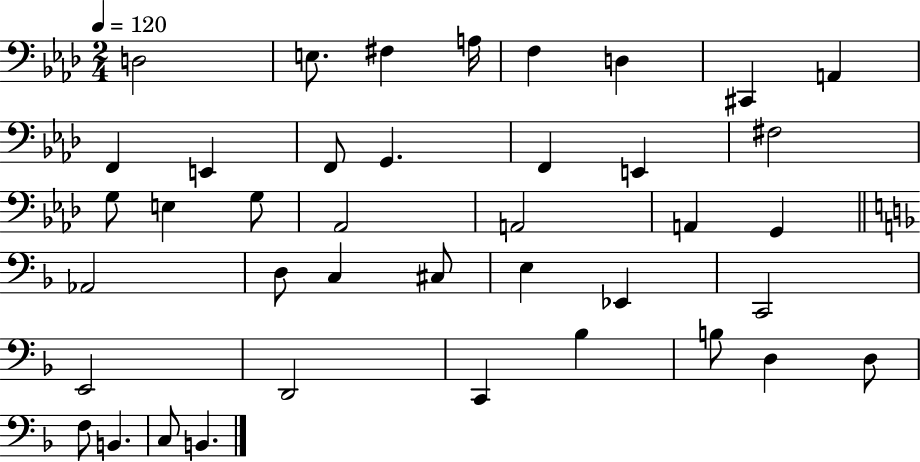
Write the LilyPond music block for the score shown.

{
  \clef bass
  \numericTimeSignature
  \time 2/4
  \key aes \major
  \tempo 4 = 120
  d2 | e8. fis4 a16 | f4 d4 | cis,4 a,4 | \break f,4 e,4 | f,8 g,4. | f,4 e,4 | fis2 | \break g8 e4 g8 | aes,2 | a,2 | a,4 g,4 | \break \bar "||" \break \key f \major aes,2 | d8 c4 cis8 | e4 ees,4 | c,2 | \break e,2 | d,2 | c,4 bes4 | b8 d4 d8 | \break f8 b,4. | c8 b,4. | \bar "|."
}